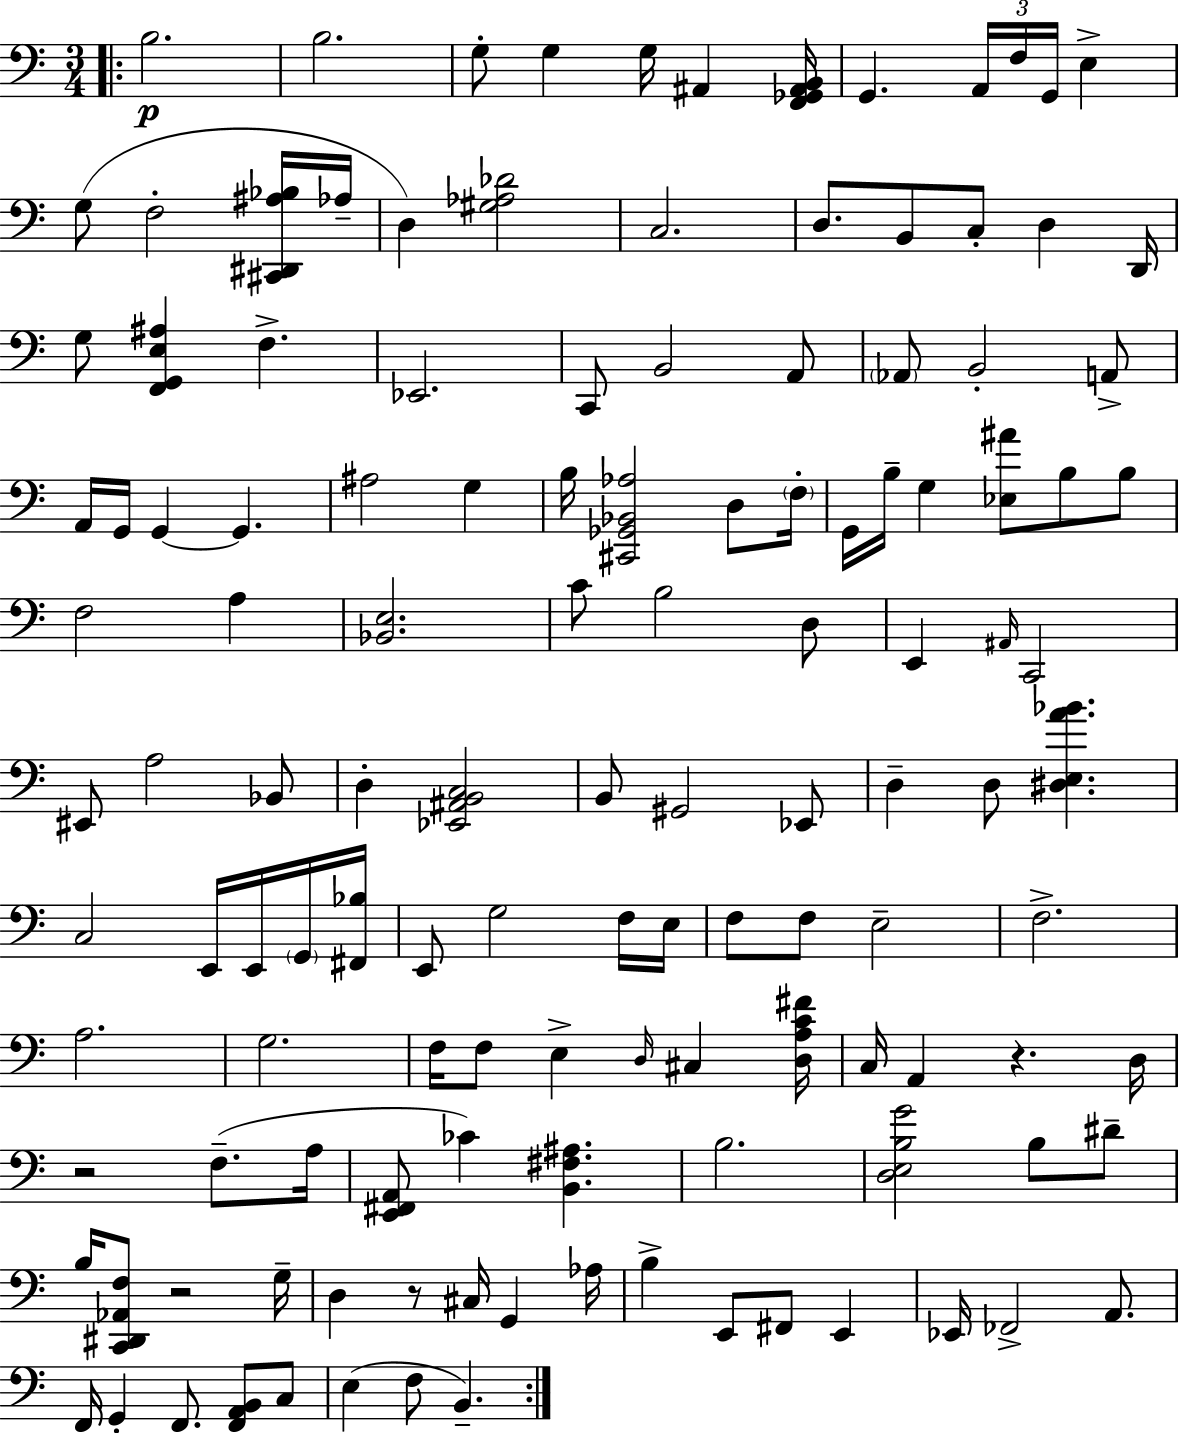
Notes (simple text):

B3/h. B3/h. G3/e G3/q G3/s A#2/q [F2,Gb2,A#2,B2]/s G2/q. 3(A2/s F3/s G2/s) E3/q G3/e F3/h [C#2,D#2,A#3,Bb3]/s Ab3/s D3/q [G#3,Ab3,Db4]/h C3/h. D3/e. B2/e C3/e D3/q D2/s G3/e [F2,G2,E3,A#3]/q F3/q. Eb2/h. C2/e B2/h A2/e Ab2/e B2/h A2/e A2/s G2/s G2/q G2/q. A#3/h G3/q B3/s [C#2,Gb2,Bb2,Ab3]/h D3/e F3/s G2/s B3/s G3/q [Eb3,A#4]/e B3/e B3/e F3/h A3/q [Bb2,E3]/h. C4/e B3/h D3/e E2/q {A#2/s} C2/h E#2/e A3/h Bb2/e D3/q [Eb2,A#2,B2,C3]/h B2/e G#2/h Eb2/e D3/q D3/e [D#3,E3,A4,Bb4]/q. C3/h E2/s E2/s G2/s [F#2,Bb3]/s E2/e G3/h F3/s E3/s F3/e F3/e E3/h F3/h. A3/h. G3/h. F3/s F3/e E3/q {D3/s} C#3/q [D3,A3,C4,F#4]/s C3/s A2/q R/q. D3/s R/h F3/e. A3/s [E2,F#2,A2]/e Cb4/q [B2,F#3,A#3]/q. B3/h. [D3,E3,B3,G4]/h B3/e D#4/e B3/s [C2,D#2,Ab2,F3]/e R/h G3/s D3/q R/e C#3/s G2/q Ab3/s B3/q E2/e F#2/e E2/q Eb2/s Fb2/h A2/e. F2/s G2/q F2/e. [F2,A2,B2]/e C3/e E3/q F3/e B2/q.